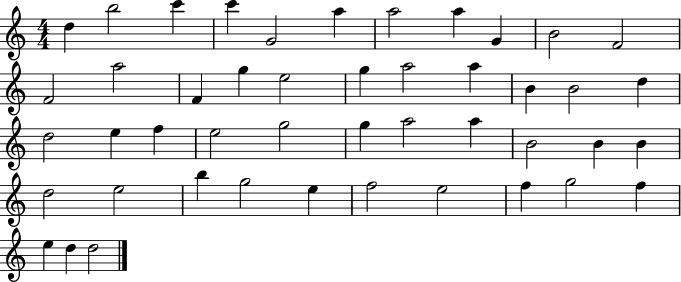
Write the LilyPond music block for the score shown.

{
  \clef treble
  \numericTimeSignature
  \time 4/4
  \key c \major
  d''4 b''2 c'''4 | c'''4 g'2 a''4 | a''2 a''4 g'4 | b'2 f'2 | \break f'2 a''2 | f'4 g''4 e''2 | g''4 a''2 a''4 | b'4 b'2 d''4 | \break d''2 e''4 f''4 | e''2 g''2 | g''4 a''2 a''4 | b'2 b'4 b'4 | \break d''2 e''2 | b''4 g''2 e''4 | f''2 e''2 | f''4 g''2 f''4 | \break e''4 d''4 d''2 | \bar "|."
}